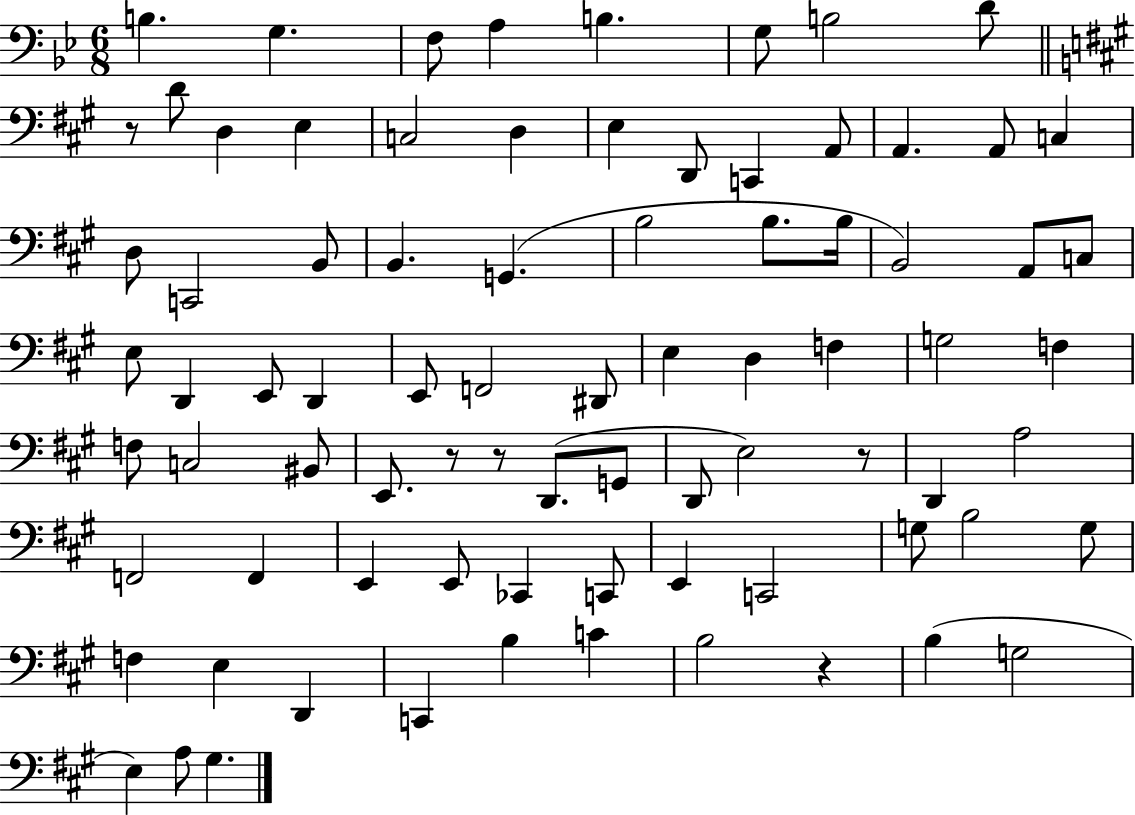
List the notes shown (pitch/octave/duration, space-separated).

B3/q. G3/q. F3/e A3/q B3/q. G3/e B3/h D4/e R/e D4/e D3/q E3/q C3/h D3/q E3/q D2/e C2/q A2/e A2/q. A2/e C3/q D3/e C2/h B2/e B2/q. G2/q. B3/h B3/e. B3/s B2/h A2/e C3/e E3/e D2/q E2/e D2/q E2/e F2/h D#2/e E3/q D3/q F3/q G3/h F3/q F3/e C3/h B#2/e E2/e. R/e R/e D2/e. G2/e D2/e E3/h R/e D2/q A3/h F2/h F2/q E2/q E2/e Cb2/q C2/e E2/q C2/h G3/e B3/h G3/e F3/q E3/q D2/q C2/q B3/q C4/q B3/h R/q B3/q G3/h E3/q A3/e G#3/q.